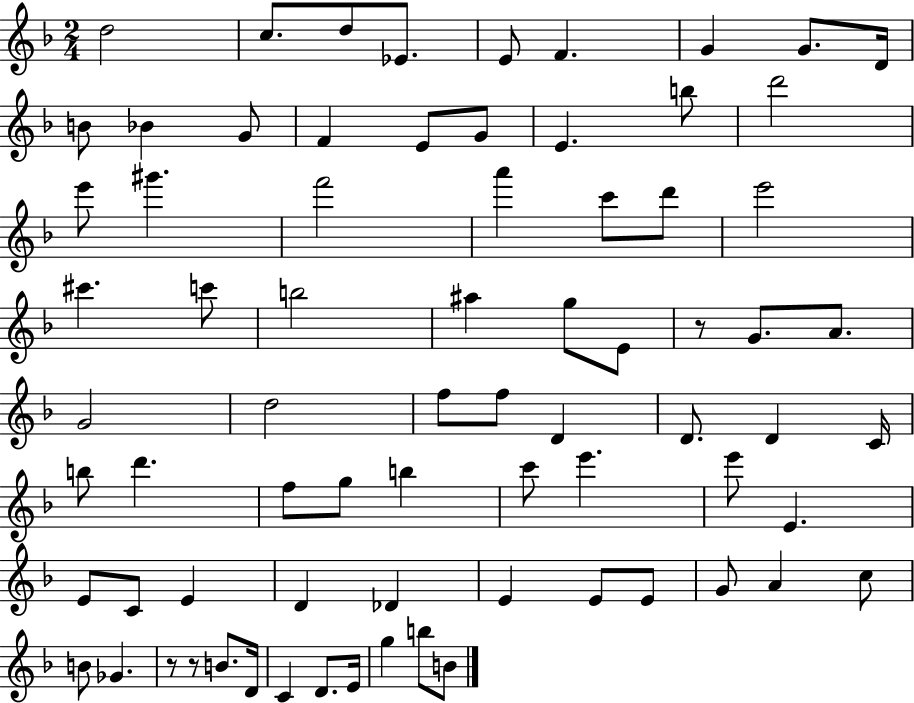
D5/h C5/e. D5/e Eb4/e. E4/e F4/q. G4/q G4/e. D4/s B4/e Bb4/q G4/e F4/q E4/e G4/e E4/q. B5/e D6/h E6/e G#6/q. F6/h A6/q C6/e D6/e E6/h C#6/q. C6/e B5/h A#5/q G5/e E4/e R/e G4/e. A4/e. G4/h D5/h F5/e F5/e D4/q D4/e. D4/q C4/s B5/e D6/q. F5/e G5/e B5/q C6/e E6/q. E6/e E4/q. E4/e C4/e E4/q D4/q Db4/q E4/q E4/e E4/e G4/e A4/q C5/e B4/e Gb4/q. R/e R/e B4/e. D4/s C4/q D4/e. E4/s G5/q B5/e B4/e